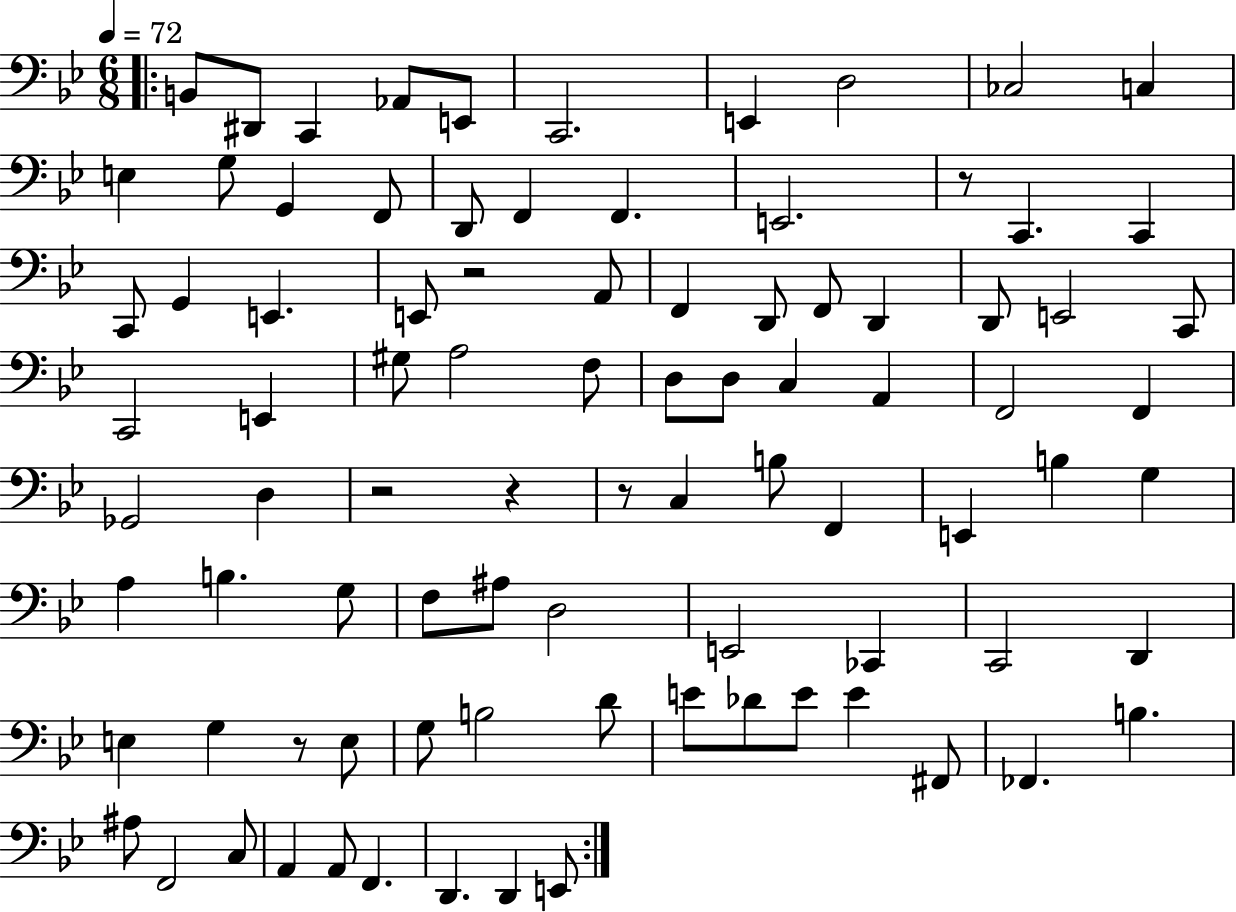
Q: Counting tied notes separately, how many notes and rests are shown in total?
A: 89